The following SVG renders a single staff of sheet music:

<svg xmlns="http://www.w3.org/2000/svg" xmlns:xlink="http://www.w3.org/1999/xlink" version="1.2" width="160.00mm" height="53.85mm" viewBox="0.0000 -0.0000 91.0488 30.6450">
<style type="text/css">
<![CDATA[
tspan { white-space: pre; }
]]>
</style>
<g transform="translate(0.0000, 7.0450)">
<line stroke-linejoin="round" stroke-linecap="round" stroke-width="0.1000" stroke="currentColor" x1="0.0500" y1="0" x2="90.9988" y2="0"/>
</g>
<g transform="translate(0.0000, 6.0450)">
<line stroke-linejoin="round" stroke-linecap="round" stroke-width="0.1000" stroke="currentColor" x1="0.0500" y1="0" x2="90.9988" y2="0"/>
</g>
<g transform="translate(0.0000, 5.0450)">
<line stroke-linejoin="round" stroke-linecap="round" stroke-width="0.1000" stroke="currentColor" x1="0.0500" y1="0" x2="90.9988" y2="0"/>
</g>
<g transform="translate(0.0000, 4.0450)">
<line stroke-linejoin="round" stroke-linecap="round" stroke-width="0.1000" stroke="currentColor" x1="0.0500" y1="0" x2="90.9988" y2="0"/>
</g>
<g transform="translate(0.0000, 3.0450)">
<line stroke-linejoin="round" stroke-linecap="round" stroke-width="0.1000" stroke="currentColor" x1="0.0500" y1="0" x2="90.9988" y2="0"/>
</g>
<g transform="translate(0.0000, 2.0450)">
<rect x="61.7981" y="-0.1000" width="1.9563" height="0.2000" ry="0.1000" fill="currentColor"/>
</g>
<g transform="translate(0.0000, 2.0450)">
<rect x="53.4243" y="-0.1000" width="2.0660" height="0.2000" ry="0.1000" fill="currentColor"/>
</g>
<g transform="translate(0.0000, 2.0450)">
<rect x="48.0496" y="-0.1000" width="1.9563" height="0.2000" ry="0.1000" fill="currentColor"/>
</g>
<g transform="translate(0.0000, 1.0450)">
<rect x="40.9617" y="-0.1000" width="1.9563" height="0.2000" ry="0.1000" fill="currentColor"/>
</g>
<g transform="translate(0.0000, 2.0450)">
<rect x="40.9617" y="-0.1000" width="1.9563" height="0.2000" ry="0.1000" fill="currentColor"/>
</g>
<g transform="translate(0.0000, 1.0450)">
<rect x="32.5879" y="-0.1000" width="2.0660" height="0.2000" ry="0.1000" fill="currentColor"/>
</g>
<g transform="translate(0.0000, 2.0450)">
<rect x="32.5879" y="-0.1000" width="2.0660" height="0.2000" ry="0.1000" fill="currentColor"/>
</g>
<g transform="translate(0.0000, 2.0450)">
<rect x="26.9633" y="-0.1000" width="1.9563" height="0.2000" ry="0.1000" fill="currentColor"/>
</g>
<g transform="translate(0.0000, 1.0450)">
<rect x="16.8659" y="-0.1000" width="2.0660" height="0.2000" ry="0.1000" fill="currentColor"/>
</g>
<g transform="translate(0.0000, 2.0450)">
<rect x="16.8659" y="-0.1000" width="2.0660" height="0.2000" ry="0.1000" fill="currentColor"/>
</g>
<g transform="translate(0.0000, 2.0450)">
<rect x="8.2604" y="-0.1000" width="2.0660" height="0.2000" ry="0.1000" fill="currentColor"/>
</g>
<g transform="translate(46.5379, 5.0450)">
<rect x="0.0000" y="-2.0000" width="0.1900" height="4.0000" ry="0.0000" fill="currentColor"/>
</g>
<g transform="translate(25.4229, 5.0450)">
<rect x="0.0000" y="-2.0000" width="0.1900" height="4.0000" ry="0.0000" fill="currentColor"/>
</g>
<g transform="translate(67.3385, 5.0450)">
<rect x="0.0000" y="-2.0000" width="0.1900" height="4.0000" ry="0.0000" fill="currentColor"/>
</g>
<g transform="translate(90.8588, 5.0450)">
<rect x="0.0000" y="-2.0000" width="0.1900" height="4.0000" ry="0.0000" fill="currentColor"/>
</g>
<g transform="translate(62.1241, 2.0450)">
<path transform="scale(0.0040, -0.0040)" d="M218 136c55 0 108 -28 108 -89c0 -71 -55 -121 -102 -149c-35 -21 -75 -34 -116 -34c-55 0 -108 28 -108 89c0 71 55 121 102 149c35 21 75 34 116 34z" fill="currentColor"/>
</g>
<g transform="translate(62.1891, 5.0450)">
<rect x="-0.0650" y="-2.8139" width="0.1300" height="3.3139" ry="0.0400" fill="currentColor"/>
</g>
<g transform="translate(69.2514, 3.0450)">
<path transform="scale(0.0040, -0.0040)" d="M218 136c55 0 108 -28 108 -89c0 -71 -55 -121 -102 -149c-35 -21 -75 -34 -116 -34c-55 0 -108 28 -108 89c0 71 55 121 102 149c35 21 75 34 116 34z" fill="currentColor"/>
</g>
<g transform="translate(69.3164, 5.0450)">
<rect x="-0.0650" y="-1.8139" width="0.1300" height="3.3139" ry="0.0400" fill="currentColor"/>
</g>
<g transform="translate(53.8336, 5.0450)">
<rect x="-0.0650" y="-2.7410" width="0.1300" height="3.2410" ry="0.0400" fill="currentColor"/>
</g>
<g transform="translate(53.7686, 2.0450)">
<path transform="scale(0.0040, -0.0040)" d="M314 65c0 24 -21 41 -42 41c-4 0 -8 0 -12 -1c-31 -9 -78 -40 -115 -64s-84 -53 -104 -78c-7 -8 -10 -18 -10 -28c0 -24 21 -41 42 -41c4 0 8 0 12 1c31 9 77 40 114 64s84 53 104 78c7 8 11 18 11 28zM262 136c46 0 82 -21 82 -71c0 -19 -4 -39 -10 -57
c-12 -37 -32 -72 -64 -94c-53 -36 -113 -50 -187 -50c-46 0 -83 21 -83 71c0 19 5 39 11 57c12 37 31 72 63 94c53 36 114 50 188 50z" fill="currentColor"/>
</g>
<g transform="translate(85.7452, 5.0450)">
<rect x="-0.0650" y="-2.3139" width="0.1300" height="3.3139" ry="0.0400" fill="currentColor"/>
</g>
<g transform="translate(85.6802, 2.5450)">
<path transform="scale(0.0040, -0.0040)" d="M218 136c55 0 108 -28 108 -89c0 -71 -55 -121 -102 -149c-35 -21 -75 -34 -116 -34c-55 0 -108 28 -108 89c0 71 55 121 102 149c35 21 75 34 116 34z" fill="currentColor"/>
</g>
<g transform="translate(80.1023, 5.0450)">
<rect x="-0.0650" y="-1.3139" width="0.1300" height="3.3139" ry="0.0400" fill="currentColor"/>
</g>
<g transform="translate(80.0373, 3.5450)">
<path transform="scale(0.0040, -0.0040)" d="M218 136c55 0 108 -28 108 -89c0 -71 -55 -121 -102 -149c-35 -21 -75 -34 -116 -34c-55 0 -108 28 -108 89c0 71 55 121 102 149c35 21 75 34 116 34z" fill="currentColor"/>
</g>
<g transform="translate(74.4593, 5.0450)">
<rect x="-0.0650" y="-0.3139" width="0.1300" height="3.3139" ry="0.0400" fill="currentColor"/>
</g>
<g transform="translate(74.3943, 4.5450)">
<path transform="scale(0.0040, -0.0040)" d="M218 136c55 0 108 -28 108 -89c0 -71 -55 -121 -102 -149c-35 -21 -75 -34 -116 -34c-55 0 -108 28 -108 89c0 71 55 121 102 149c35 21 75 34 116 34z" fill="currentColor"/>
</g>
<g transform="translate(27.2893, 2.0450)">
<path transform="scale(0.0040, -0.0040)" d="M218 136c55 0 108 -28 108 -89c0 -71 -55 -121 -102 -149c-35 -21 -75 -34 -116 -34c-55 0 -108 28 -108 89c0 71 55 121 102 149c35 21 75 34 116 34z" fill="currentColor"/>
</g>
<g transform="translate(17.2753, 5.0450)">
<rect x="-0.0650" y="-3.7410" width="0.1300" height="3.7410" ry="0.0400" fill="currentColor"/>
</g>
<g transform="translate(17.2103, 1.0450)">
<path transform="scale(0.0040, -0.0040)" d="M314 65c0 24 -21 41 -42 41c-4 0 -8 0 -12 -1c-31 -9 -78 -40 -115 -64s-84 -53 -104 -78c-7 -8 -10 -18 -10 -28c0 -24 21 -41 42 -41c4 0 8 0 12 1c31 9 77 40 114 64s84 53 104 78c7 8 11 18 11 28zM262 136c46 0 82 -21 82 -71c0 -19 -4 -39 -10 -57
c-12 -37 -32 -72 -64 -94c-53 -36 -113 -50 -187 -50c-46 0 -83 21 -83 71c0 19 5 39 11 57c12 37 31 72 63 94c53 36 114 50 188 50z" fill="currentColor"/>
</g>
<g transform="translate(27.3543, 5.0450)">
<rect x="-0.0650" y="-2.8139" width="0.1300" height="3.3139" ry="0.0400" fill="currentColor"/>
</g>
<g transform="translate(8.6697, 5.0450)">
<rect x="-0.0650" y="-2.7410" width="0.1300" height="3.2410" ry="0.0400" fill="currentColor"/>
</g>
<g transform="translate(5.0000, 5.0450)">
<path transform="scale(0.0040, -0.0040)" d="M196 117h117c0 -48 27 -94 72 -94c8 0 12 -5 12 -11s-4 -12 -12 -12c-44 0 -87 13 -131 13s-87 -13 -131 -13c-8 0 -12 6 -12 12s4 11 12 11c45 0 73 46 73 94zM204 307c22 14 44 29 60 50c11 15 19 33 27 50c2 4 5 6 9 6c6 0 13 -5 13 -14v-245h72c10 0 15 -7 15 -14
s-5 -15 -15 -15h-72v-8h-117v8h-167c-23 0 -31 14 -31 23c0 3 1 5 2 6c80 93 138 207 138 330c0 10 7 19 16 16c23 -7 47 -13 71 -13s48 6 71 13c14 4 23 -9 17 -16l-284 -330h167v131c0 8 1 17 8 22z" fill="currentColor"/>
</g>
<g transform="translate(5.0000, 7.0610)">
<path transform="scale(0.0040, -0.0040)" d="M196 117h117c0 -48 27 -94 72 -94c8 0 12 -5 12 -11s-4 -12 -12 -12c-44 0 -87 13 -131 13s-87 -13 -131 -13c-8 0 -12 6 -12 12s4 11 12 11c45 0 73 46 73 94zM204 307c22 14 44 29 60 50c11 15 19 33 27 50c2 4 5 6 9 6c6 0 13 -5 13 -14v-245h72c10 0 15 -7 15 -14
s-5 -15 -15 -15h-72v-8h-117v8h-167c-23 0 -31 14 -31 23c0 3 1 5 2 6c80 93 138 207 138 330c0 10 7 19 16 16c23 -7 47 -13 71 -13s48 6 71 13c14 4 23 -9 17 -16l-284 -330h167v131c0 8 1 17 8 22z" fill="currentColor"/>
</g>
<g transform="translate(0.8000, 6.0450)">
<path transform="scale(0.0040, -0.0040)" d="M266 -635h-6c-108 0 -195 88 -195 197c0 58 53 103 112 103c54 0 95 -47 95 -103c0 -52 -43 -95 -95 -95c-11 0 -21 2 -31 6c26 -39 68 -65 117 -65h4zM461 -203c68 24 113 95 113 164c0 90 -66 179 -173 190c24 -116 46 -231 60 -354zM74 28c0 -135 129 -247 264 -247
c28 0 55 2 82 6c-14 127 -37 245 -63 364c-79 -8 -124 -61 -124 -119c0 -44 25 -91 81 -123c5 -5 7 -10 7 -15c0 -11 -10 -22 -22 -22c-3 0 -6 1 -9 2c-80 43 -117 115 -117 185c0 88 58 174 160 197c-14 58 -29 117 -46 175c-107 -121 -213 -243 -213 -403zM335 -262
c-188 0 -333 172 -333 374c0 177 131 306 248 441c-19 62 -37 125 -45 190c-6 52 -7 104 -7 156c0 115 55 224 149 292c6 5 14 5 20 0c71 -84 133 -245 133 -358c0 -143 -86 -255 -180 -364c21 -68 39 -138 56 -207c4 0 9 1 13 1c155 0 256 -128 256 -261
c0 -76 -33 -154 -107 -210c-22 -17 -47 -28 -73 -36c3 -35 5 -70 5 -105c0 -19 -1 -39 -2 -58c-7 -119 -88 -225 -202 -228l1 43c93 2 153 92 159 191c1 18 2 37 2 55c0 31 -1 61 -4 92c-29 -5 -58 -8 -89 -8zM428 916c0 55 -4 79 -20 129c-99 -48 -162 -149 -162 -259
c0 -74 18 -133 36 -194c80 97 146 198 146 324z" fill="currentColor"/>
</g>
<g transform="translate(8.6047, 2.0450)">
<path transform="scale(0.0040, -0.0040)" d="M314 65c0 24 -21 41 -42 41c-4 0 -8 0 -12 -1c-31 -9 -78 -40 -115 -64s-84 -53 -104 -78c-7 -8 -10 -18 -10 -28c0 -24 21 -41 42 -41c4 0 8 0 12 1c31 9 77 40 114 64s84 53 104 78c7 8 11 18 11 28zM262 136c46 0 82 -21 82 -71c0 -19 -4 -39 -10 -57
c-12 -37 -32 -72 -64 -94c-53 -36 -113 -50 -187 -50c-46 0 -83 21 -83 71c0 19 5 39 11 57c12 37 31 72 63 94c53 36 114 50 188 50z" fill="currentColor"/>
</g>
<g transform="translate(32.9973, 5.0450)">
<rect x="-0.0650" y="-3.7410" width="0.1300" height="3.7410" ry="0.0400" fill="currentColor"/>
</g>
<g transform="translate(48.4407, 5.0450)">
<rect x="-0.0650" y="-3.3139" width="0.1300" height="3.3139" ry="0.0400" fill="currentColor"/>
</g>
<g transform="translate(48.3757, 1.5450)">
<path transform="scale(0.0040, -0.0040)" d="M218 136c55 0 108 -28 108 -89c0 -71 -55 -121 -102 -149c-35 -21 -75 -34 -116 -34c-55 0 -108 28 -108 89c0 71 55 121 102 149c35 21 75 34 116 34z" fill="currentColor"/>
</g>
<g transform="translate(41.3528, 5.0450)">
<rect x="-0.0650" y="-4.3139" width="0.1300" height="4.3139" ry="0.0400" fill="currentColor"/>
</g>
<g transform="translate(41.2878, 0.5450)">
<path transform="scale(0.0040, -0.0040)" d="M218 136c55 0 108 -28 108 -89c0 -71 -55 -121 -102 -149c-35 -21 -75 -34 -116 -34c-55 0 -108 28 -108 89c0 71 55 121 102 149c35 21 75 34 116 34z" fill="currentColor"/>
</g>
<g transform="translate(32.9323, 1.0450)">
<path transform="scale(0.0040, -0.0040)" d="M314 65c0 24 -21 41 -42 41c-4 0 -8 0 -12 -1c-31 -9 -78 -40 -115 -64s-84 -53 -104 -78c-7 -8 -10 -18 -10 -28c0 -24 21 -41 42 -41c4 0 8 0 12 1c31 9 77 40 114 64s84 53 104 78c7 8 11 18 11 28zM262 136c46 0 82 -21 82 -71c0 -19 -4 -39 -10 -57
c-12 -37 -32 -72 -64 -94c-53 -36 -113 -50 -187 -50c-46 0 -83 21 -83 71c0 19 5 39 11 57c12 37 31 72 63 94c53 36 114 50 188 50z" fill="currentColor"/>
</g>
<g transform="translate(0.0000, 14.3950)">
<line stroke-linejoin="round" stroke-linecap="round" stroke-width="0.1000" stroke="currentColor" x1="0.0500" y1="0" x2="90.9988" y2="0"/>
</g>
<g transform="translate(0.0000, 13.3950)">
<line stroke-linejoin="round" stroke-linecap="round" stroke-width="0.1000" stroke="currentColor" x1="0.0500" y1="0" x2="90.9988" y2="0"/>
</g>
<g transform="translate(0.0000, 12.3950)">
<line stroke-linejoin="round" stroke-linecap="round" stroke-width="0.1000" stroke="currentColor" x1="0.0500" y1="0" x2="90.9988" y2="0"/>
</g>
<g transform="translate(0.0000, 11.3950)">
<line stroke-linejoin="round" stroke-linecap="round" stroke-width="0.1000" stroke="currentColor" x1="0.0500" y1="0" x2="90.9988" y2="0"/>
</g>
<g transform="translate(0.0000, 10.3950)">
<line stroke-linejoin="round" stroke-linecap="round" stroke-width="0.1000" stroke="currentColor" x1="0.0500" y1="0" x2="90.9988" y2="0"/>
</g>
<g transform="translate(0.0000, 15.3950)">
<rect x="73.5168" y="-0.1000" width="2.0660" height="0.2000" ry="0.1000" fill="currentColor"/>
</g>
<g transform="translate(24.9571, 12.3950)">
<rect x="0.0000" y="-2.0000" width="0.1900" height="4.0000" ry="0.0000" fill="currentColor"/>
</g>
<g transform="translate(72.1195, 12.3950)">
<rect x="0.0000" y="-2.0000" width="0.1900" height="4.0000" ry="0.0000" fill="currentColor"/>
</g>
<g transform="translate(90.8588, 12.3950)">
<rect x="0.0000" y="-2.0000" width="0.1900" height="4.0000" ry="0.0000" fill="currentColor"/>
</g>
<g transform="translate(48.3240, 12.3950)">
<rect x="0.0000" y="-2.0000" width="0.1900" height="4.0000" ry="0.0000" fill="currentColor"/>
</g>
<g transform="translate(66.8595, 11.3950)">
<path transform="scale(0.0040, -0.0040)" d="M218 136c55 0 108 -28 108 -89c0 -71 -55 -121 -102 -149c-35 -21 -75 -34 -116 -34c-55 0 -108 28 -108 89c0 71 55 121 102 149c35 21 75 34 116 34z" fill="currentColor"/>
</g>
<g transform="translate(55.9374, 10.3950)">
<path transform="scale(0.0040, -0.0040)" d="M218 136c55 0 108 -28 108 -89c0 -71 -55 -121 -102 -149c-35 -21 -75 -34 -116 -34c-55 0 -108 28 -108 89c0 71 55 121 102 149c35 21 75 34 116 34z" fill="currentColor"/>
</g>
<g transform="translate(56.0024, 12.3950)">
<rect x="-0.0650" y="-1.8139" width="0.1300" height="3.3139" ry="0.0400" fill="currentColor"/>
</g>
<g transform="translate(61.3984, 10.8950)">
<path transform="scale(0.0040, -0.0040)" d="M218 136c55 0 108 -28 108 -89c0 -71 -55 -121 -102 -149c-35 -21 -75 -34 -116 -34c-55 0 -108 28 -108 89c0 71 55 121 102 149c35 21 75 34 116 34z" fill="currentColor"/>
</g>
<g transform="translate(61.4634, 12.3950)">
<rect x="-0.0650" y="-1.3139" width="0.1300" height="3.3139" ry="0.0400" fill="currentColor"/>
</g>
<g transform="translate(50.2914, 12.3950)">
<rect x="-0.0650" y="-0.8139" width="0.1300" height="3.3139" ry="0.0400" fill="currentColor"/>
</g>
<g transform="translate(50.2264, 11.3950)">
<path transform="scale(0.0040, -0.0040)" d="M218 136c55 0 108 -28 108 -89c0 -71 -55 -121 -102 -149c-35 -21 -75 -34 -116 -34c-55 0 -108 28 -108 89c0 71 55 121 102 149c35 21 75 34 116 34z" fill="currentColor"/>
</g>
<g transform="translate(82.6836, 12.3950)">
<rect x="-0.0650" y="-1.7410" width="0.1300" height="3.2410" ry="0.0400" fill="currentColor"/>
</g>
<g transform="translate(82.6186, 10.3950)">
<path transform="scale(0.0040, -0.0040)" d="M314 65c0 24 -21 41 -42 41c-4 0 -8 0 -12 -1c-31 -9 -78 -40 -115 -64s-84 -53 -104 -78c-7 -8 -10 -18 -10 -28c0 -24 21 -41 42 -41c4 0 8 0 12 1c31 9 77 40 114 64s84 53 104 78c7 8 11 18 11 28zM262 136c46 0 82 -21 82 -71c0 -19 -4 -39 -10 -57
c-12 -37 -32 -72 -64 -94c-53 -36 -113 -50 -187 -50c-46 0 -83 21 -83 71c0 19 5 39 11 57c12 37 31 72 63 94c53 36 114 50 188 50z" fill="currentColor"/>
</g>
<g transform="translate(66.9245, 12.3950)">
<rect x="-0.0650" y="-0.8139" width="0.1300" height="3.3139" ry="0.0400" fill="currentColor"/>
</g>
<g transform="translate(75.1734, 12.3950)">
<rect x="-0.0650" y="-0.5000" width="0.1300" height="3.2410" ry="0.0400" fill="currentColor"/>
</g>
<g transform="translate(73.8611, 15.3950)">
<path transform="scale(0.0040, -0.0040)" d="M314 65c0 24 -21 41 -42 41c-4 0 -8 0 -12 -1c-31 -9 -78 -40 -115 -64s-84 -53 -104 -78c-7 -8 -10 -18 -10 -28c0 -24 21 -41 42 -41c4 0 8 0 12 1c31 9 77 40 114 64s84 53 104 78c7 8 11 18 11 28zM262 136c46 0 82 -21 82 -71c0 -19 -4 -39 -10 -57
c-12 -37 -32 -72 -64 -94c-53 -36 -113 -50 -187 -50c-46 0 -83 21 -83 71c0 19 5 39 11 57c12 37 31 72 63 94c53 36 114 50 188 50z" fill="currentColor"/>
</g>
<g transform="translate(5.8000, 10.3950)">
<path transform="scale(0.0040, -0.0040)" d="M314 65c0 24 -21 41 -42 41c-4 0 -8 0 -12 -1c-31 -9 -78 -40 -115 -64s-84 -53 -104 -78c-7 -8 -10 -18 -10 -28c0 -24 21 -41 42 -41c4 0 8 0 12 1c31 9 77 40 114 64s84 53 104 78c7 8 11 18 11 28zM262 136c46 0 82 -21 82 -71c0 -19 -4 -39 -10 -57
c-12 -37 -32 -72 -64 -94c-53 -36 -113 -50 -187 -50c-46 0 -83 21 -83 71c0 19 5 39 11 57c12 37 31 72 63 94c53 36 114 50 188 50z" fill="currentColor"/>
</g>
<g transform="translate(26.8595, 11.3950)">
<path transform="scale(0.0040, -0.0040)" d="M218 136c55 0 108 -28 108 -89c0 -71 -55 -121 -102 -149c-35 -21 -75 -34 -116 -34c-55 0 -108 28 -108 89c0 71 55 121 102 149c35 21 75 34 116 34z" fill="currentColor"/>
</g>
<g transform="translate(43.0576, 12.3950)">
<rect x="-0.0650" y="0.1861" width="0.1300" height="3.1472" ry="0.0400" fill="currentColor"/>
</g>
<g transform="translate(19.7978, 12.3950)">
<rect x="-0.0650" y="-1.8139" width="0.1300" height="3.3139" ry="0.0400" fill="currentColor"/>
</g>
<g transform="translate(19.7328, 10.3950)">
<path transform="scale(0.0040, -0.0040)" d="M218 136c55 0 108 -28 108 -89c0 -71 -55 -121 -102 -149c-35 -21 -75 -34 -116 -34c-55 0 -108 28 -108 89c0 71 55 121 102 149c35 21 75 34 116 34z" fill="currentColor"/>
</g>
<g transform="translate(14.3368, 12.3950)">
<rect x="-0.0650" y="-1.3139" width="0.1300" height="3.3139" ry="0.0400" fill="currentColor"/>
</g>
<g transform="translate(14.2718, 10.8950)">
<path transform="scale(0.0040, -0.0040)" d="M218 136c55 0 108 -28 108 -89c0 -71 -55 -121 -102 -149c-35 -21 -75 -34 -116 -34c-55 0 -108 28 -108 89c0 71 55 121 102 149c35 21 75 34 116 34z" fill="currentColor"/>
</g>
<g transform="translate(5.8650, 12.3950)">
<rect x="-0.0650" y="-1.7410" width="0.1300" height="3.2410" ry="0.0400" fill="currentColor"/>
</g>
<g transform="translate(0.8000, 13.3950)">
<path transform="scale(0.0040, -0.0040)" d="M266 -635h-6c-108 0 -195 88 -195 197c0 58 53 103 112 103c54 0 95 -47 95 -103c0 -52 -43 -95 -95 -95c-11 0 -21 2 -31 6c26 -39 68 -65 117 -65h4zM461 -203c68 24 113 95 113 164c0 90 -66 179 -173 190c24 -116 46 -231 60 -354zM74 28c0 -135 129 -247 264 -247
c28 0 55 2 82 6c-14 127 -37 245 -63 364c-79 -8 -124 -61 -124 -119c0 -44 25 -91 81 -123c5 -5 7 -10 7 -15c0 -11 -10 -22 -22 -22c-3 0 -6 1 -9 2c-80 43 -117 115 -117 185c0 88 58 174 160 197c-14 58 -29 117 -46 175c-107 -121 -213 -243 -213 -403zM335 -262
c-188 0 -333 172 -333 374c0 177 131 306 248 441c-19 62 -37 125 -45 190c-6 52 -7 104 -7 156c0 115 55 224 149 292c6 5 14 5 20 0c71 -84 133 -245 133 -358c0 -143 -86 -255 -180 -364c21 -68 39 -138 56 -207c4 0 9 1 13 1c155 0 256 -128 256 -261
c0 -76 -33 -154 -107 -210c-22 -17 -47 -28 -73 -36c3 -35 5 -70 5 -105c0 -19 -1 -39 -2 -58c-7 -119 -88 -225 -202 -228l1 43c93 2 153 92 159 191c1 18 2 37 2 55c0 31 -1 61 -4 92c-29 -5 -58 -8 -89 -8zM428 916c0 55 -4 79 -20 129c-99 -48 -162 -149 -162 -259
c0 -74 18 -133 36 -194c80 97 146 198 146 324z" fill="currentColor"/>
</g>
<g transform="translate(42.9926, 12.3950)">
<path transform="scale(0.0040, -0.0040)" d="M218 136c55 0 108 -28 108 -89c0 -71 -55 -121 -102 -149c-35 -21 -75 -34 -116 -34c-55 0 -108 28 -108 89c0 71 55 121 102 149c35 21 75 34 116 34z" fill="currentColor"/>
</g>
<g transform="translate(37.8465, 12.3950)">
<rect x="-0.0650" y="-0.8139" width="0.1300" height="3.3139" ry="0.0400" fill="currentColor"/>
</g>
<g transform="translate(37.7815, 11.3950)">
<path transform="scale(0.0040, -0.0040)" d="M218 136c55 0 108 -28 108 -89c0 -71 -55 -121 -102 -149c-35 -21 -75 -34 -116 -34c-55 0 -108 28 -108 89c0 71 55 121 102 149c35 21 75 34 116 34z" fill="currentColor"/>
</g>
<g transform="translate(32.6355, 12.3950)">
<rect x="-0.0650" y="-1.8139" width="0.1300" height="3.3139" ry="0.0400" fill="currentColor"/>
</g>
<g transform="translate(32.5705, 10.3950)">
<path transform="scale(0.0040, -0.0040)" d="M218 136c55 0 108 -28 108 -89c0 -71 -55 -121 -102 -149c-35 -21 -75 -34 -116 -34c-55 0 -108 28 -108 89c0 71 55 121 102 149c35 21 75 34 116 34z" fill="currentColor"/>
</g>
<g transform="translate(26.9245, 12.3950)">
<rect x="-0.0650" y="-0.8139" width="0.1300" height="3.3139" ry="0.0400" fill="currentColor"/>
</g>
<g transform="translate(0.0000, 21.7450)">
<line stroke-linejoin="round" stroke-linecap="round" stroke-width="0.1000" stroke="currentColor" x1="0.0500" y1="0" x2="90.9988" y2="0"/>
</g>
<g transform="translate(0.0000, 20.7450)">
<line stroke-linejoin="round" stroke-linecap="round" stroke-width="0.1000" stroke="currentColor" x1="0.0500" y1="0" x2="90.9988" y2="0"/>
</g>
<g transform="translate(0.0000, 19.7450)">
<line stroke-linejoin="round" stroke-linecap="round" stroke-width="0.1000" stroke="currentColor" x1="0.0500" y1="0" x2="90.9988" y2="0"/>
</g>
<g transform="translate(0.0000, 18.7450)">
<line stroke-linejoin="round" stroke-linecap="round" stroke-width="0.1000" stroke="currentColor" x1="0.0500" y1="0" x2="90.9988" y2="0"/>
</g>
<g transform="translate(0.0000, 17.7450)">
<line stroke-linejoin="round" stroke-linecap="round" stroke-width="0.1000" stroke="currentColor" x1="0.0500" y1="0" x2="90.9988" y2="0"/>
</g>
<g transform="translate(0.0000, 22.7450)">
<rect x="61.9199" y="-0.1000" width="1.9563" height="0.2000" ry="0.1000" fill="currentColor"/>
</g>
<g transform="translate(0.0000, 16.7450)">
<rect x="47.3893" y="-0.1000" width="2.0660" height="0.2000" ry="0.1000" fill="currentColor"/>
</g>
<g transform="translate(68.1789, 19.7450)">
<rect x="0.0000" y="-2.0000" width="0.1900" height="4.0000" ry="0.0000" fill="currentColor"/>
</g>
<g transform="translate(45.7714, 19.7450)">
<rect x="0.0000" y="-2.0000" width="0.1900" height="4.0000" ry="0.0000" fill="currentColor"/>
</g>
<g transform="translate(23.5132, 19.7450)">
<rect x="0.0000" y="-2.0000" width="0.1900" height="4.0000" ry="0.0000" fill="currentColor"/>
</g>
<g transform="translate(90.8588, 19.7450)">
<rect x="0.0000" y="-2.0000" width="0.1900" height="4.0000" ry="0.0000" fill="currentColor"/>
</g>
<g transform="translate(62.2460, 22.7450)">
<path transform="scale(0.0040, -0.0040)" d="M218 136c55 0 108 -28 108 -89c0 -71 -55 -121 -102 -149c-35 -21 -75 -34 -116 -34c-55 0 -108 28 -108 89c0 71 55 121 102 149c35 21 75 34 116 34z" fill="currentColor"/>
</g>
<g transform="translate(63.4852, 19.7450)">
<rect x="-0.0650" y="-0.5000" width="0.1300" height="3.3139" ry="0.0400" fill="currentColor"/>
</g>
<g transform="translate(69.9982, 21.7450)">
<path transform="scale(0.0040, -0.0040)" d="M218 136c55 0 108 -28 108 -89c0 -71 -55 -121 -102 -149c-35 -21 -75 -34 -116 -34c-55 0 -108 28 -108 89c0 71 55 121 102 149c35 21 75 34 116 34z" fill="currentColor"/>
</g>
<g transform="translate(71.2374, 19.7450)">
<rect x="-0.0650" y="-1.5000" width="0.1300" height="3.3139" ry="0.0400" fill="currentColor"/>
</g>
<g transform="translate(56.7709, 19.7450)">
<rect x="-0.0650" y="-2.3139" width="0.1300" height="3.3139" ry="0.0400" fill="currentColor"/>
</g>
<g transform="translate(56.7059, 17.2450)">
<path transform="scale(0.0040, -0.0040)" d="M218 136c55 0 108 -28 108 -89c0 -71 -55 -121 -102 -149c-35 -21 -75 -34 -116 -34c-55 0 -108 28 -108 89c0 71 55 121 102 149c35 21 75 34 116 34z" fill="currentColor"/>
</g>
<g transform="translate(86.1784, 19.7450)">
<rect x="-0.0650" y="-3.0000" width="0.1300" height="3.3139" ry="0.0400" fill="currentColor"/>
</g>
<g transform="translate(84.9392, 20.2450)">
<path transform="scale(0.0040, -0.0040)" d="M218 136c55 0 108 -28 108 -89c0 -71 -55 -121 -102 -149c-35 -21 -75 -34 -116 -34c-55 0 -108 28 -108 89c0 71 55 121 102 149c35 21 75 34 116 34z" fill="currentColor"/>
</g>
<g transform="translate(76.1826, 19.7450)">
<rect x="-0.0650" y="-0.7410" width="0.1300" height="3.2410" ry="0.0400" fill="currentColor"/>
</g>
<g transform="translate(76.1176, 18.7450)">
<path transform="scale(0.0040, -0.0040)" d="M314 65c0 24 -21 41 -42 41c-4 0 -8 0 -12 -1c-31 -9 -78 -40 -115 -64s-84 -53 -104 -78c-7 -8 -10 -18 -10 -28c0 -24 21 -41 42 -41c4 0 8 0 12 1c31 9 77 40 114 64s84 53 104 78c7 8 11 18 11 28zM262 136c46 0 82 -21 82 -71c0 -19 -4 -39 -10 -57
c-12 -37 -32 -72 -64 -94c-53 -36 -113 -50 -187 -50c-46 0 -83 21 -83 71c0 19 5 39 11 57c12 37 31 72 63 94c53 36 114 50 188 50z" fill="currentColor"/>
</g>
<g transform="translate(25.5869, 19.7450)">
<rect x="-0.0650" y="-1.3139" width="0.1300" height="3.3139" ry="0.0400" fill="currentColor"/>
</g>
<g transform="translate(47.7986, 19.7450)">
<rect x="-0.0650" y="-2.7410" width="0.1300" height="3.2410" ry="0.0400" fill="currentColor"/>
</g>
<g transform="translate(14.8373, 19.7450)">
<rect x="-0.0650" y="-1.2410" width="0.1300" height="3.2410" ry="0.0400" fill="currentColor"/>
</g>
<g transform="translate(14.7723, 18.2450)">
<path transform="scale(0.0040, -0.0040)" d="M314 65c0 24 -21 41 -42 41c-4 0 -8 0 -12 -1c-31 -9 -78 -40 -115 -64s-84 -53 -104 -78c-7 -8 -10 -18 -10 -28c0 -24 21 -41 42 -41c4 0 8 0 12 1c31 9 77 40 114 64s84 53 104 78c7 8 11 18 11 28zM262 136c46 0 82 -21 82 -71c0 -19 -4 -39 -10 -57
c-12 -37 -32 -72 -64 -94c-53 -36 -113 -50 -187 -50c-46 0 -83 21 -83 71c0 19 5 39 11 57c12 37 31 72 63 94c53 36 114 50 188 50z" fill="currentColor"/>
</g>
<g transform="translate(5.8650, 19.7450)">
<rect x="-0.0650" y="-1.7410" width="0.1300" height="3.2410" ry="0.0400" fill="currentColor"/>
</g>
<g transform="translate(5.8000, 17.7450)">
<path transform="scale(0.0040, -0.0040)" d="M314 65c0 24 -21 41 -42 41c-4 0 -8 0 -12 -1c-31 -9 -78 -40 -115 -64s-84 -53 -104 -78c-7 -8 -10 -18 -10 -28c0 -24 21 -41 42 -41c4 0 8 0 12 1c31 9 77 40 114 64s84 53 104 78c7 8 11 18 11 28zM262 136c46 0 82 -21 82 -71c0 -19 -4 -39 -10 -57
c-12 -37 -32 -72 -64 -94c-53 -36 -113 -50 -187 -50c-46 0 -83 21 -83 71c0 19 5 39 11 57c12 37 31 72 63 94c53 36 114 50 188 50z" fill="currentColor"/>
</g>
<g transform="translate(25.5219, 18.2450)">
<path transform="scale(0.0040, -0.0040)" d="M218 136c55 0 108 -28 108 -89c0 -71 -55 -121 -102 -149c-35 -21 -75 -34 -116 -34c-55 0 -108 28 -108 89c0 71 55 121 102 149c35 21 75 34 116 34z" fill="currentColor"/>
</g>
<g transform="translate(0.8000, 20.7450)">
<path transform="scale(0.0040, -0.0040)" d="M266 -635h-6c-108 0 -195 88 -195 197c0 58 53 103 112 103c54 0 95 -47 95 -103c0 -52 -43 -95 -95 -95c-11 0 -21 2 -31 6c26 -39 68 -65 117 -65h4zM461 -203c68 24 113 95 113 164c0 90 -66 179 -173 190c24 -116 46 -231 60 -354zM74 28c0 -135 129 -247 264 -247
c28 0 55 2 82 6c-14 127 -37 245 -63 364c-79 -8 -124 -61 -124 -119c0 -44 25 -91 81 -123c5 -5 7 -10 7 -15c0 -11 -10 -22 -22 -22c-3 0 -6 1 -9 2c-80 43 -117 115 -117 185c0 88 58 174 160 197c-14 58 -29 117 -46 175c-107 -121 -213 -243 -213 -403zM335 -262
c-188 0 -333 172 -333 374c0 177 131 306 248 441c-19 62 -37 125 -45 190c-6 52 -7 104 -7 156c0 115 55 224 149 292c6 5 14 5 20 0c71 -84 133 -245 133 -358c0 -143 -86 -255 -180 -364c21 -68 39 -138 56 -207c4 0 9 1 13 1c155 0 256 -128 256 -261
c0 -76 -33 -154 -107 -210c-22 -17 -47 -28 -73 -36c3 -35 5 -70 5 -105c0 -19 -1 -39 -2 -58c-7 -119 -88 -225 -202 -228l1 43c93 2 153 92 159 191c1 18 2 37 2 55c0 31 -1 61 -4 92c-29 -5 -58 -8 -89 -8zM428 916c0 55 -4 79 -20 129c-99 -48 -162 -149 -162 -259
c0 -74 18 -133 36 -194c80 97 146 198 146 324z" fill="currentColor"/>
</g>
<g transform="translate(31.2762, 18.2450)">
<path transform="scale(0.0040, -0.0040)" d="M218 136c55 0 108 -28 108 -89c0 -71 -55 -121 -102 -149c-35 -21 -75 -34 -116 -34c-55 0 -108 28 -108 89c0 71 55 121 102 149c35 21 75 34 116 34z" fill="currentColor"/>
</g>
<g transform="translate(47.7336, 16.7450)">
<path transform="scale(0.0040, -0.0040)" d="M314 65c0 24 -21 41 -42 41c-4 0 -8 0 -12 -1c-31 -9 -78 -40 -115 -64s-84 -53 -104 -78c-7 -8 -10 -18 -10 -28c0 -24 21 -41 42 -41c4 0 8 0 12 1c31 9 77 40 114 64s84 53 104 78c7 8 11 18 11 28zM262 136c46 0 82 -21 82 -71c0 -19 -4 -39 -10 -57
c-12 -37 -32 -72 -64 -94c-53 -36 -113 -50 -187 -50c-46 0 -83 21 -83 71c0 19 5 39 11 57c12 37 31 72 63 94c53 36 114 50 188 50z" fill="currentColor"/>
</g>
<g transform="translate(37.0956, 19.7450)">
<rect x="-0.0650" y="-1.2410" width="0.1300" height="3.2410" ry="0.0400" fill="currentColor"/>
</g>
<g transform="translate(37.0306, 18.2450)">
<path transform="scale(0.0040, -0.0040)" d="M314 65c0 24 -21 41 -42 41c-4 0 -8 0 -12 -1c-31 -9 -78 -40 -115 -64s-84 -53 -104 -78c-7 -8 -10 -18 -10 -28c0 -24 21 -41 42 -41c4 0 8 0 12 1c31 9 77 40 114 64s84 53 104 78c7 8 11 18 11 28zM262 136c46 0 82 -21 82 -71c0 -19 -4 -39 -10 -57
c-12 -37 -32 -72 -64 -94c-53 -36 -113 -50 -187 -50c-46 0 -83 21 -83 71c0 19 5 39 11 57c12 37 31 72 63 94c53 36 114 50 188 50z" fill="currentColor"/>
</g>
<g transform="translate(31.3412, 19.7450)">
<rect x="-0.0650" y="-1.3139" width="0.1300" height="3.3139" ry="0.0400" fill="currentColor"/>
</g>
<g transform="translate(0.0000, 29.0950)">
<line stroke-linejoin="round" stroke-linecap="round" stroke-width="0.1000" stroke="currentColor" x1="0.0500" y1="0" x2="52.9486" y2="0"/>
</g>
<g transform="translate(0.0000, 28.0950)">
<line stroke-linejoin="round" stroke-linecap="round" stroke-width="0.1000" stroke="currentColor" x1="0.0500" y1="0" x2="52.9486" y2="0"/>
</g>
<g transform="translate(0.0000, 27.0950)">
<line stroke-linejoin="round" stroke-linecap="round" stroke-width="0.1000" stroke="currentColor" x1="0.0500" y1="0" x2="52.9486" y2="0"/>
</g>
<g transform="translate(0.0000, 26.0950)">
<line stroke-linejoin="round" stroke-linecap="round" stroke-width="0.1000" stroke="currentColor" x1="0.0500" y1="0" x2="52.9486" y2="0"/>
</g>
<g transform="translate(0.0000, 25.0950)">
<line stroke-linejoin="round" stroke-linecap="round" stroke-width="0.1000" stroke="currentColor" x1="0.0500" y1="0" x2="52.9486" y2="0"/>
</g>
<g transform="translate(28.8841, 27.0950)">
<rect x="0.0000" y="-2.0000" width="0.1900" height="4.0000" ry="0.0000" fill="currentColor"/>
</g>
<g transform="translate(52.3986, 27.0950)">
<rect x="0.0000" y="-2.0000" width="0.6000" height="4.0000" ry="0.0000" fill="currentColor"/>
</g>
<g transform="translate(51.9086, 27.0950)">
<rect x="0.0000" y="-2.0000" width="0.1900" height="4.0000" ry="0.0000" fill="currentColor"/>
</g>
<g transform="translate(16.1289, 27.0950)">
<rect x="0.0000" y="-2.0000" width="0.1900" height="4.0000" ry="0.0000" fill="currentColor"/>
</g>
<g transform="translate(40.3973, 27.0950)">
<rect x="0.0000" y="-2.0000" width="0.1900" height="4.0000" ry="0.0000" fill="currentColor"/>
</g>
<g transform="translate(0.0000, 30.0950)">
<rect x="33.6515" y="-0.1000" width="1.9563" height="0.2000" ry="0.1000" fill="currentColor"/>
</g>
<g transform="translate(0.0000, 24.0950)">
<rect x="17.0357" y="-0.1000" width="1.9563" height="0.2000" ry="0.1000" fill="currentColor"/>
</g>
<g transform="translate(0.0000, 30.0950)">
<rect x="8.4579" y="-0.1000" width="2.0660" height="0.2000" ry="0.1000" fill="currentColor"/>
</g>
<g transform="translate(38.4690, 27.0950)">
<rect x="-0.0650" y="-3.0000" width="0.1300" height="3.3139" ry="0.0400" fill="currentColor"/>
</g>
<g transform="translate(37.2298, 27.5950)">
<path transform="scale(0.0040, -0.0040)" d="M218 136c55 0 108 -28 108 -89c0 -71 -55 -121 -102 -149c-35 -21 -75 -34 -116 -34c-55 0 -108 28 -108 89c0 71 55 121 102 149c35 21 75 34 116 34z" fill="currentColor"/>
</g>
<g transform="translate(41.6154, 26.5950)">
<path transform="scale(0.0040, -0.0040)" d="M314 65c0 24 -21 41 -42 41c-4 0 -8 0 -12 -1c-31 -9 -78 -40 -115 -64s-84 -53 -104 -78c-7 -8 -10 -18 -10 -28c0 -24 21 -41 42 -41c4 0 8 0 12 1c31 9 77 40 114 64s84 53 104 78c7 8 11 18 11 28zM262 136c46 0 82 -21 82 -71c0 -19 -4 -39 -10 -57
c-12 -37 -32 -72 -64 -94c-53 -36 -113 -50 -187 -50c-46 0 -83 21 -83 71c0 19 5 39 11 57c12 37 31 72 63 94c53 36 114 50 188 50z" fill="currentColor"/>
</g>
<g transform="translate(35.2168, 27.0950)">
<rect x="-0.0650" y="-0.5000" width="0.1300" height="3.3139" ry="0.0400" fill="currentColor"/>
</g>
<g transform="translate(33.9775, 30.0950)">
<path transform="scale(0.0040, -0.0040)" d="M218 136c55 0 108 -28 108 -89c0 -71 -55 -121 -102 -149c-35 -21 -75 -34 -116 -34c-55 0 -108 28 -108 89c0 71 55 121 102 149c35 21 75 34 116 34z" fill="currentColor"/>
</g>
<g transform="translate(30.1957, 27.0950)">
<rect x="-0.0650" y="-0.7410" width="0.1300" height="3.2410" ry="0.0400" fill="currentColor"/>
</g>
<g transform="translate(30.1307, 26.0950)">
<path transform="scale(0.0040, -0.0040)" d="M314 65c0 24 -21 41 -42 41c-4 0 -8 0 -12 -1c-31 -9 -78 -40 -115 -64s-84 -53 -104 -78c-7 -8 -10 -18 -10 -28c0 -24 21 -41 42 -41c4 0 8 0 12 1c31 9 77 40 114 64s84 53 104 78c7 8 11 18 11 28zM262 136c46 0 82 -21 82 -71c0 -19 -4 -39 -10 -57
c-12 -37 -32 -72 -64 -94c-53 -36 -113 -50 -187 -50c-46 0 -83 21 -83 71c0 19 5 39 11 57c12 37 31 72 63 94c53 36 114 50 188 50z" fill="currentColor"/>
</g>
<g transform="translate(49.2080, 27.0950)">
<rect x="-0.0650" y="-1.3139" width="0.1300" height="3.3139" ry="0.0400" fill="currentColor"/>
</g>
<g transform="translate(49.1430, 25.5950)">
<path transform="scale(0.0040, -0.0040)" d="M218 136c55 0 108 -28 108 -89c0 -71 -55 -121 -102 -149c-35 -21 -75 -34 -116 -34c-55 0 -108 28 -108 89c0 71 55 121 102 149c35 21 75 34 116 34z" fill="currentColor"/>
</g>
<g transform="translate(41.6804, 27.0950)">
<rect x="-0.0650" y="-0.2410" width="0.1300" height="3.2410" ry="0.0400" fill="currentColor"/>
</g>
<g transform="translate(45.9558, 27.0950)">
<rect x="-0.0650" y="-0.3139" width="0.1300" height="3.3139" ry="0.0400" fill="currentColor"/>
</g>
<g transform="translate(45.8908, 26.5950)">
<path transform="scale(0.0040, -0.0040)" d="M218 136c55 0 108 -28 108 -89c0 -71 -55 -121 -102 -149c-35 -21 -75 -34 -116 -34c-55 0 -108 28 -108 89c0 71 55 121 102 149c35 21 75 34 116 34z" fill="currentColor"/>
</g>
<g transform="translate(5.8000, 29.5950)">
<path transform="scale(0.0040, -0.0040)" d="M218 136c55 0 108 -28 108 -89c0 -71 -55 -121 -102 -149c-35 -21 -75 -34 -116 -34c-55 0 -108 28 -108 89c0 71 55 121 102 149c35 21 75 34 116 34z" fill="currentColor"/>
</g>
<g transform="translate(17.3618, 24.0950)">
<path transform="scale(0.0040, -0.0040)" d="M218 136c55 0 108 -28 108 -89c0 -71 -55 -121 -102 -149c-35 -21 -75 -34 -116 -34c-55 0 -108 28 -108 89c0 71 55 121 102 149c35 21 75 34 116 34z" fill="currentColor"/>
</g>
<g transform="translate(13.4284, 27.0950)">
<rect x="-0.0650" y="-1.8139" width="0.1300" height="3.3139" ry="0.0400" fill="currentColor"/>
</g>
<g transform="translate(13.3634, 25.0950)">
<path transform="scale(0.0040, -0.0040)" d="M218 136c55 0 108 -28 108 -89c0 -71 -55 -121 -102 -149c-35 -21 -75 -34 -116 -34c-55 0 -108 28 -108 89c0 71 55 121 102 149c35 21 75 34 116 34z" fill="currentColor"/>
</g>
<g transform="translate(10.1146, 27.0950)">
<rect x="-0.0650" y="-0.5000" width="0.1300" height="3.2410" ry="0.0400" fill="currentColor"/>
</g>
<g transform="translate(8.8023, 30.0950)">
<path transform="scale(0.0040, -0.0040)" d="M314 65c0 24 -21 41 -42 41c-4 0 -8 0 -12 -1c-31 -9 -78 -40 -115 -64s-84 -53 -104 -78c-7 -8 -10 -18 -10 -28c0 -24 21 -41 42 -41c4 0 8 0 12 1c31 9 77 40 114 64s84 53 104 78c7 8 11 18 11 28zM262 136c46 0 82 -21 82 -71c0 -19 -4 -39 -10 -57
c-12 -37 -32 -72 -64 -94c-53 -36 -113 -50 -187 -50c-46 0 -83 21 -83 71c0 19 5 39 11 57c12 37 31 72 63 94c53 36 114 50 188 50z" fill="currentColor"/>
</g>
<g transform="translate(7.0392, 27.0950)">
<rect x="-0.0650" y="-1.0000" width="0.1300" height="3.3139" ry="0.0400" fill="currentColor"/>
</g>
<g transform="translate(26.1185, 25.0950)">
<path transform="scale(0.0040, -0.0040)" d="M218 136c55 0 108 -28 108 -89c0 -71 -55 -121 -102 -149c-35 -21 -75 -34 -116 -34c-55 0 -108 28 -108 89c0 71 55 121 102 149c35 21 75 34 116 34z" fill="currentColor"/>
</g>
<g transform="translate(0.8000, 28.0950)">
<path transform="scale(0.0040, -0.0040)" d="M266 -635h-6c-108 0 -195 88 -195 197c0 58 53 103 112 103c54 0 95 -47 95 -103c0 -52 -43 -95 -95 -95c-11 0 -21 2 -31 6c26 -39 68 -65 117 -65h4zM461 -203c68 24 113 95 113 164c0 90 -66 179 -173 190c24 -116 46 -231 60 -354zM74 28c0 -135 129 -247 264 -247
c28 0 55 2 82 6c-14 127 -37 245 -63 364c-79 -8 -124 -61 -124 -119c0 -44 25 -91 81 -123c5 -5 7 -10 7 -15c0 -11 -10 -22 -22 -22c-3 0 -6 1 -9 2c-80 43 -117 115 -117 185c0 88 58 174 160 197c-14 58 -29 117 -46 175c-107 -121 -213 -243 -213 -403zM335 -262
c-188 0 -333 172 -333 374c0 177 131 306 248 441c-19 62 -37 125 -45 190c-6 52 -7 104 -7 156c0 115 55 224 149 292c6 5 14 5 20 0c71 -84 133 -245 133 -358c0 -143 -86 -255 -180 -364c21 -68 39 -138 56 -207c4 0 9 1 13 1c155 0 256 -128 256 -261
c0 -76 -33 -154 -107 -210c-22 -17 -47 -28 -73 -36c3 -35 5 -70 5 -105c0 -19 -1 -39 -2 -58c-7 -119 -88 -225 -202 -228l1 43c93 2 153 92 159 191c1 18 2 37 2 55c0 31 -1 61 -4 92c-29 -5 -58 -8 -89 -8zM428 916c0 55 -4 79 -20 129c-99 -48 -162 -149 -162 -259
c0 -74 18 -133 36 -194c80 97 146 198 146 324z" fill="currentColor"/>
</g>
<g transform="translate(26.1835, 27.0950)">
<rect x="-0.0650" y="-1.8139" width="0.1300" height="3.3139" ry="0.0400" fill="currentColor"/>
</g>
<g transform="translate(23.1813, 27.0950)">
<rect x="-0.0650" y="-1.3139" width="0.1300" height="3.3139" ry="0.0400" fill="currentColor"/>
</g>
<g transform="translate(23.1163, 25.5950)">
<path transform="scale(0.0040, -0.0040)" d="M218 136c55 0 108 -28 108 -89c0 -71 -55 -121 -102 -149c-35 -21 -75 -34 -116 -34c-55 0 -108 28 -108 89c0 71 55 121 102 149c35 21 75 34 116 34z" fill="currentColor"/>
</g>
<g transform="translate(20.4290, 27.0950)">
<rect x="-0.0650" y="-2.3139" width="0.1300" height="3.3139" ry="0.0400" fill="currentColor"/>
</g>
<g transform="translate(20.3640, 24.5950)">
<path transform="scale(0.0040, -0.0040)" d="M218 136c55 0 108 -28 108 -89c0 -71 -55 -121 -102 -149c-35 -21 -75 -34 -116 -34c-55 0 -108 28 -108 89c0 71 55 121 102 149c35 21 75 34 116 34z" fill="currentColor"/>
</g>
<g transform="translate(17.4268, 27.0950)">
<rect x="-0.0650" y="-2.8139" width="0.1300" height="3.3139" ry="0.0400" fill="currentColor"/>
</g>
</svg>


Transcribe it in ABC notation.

X:1
T:
M:4/4
L:1/8
K:C
a4 c'4 | a2 c'4 d'2 | b2 a4 a2 | f2 c2 e2 g2 |
f4 e2 f2 | d2 f2 d2 B2 | d2 f2 e2 d2 | C4 f4 |
f4 e4 | e2 e2 e4 | a4 g2 C2 | E2 d4 A2 |
D2 C4 f2 | a2 g2 e2 f2 | d4 C2 A2 | c4 c2 e2 |]